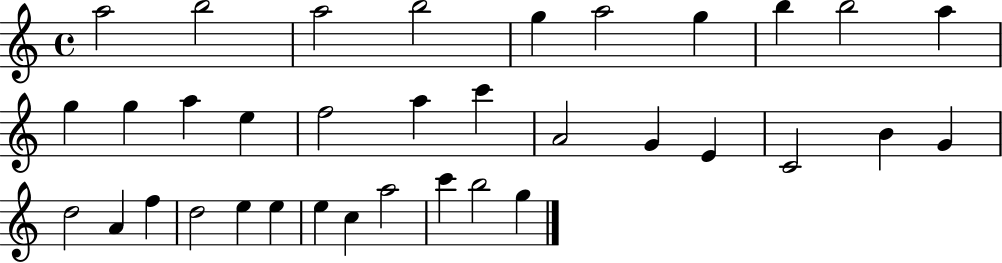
X:1
T:
M:C
L:1/8
K:C
a4 b4 | a4 b4 | g2 a4 g2 | b2 b4 a2 |
g2 g2 a2 e2 | f4 a2 c'2 | A4 G2 E2 | C4 B2 G2 |
d4 A2 f2 | d4 e2 e2 | e2 c2 a4 | c'2 b4 g2 |]